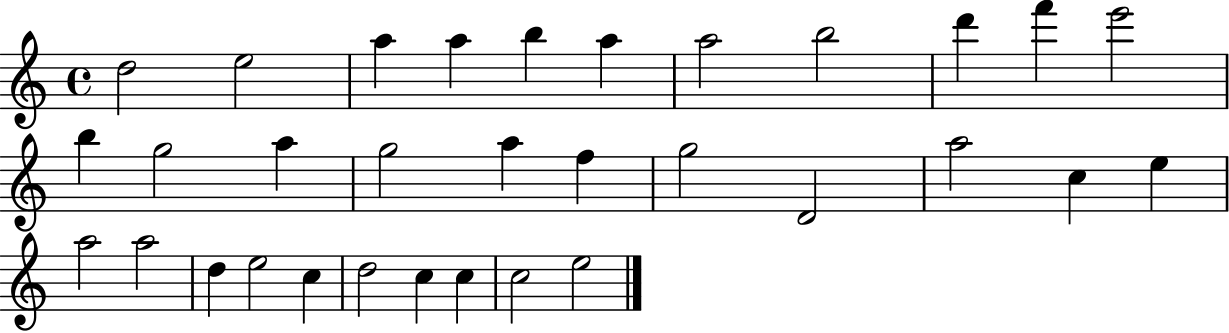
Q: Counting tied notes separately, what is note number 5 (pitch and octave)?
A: B5